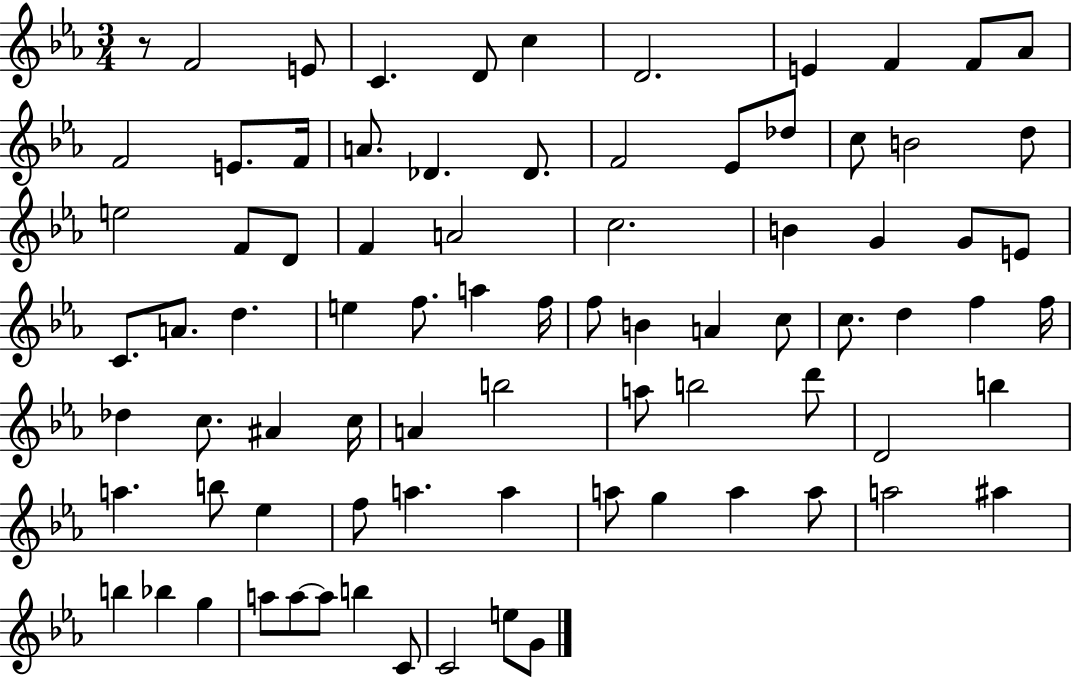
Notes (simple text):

R/e F4/h E4/e C4/q. D4/e C5/q D4/h. E4/q F4/q F4/e Ab4/e F4/h E4/e. F4/s A4/e. Db4/q. Db4/e. F4/h Eb4/e Db5/e C5/e B4/h D5/e E5/h F4/e D4/e F4/q A4/h C5/h. B4/q G4/q G4/e E4/e C4/e. A4/e. D5/q. E5/q F5/e. A5/q F5/s F5/e B4/q A4/q C5/e C5/e. D5/q F5/q F5/s Db5/q C5/e. A#4/q C5/s A4/q B5/h A5/e B5/h D6/e D4/h B5/q A5/q. B5/e Eb5/q F5/e A5/q. A5/q A5/e G5/q A5/q A5/e A5/h A#5/q B5/q Bb5/q G5/q A5/e A5/e A5/e B5/q C4/e C4/h E5/e G4/e